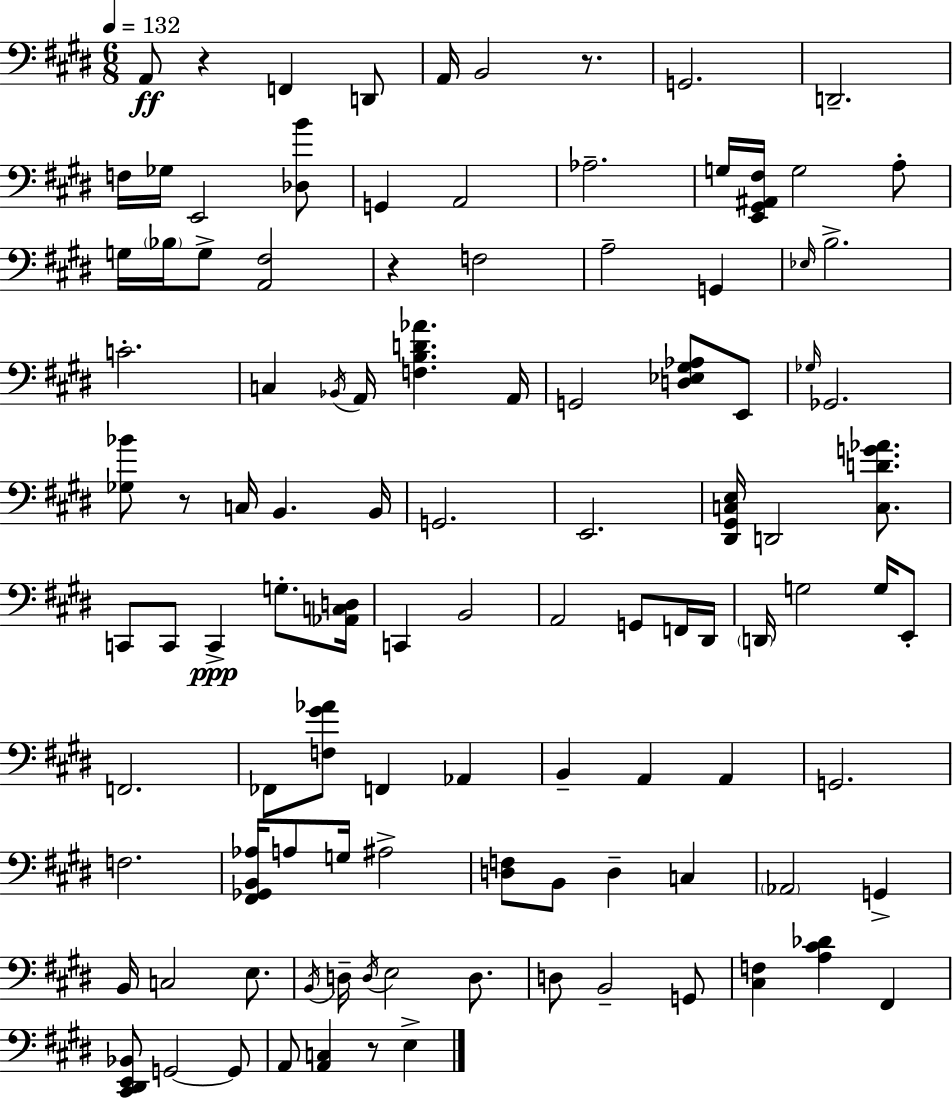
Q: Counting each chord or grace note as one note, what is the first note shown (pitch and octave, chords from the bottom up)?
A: A2